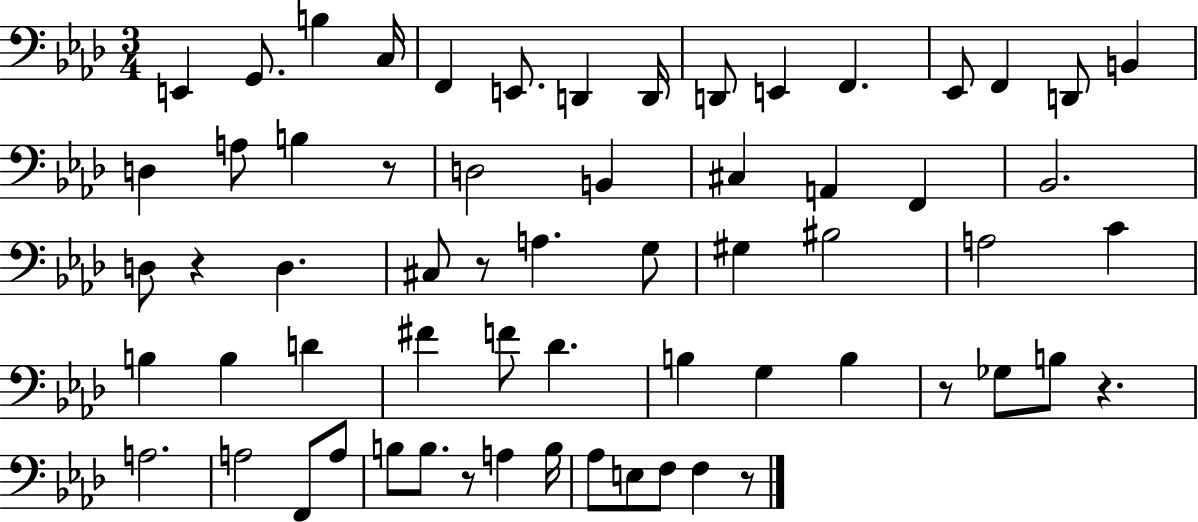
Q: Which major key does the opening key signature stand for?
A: Ab major